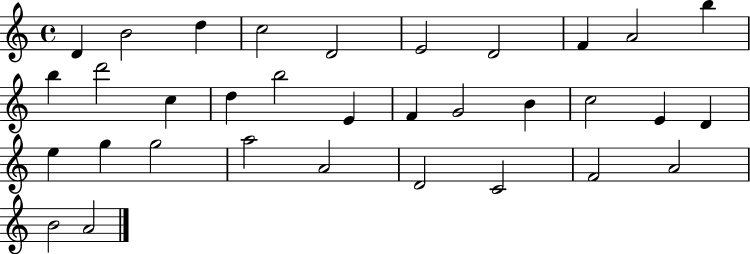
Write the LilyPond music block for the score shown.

{
  \clef treble
  \time 4/4
  \defaultTimeSignature
  \key c \major
  d'4 b'2 d''4 | c''2 d'2 | e'2 d'2 | f'4 a'2 b''4 | \break b''4 d'''2 c''4 | d''4 b''2 e'4 | f'4 g'2 b'4 | c''2 e'4 d'4 | \break e''4 g''4 g''2 | a''2 a'2 | d'2 c'2 | f'2 a'2 | \break b'2 a'2 | \bar "|."
}